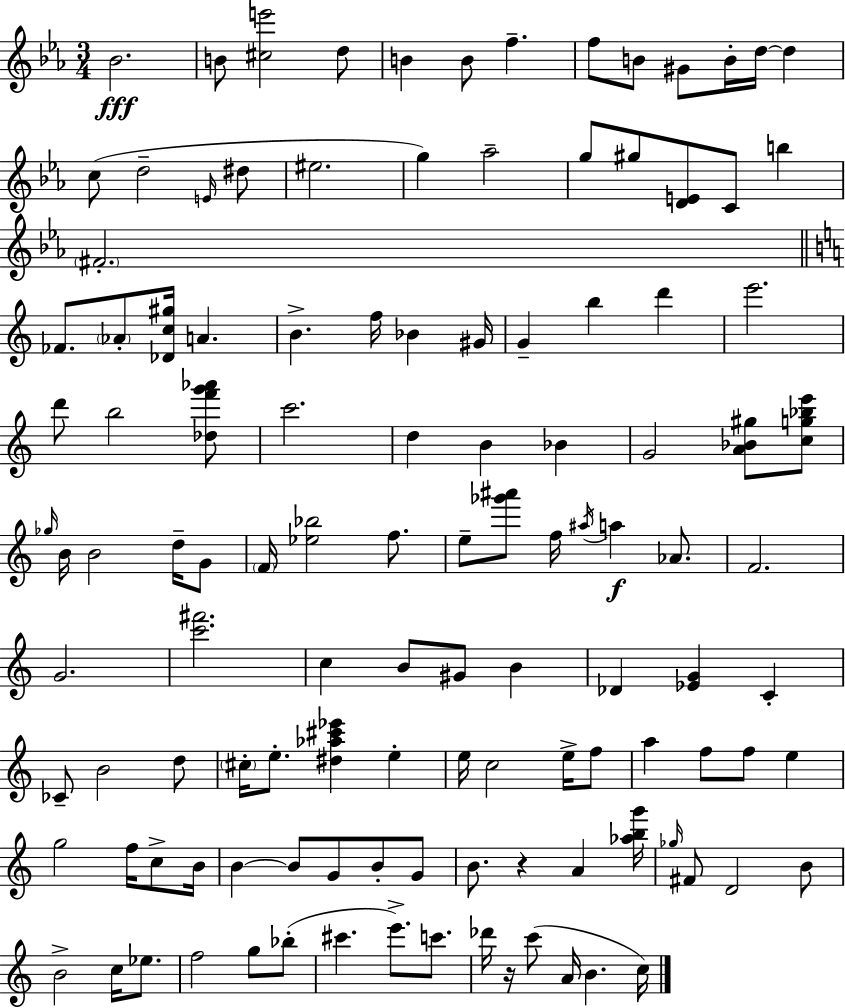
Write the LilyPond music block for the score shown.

{
  \clef treble
  \numericTimeSignature
  \time 3/4
  \key c \minor
  bes'2.\fff | b'8 <cis'' e'''>2 d''8 | b'4 b'8 f''4.-- | f''8 b'8 gis'8 b'16-. d''16~ d''4 | \break c''8( d''2-- \grace { e'16 } dis''8 | eis''2. | g''4) aes''2-- | g''8 gis''8 <d' e'>8 c'8 b''4 | \break \parenthesize fis'2.-. | \bar "||" \break \key a \minor fes'8. \parenthesize aes'8-. <des' c'' gis''>16 a'4. | b'4.-> f''16 bes'4 gis'16 | g'4-- b''4 d'''4 | e'''2. | \break d'''8 b''2 <des'' f''' g''' aes'''>8 | c'''2. | d''4 b'4 bes'4 | g'2 <a' bes' gis''>8 <c'' g'' bes'' e'''>8 | \break \grace { ges''16 } b'16 b'2 d''16-- g'8 | \parenthesize f'16 <ees'' bes''>2 f''8. | e''8-- <ges''' ais'''>8 f''16 \acciaccatura { ais''16 }\f a''4 aes'8. | f'2. | \break g'2. | <c''' fis'''>2. | c''4 b'8 gis'8 b'4 | des'4 <ees' g'>4 c'4-. | \break ces'8-- b'2 d''8 | \parenthesize cis''16-. e''8.-. <dis'' aes'' cis''' ees'''>4 e''4-. | e''16 c''2 e''16-> f''8 | a''4 f''8 f''8 e''4 | \break g''2 f''16 c''8-> b'16 | b'4~ b'8 g'8 b'8-. g'8 | b'8. r4 a'4 <aes'' b'' g'''>16 | \grace { ges''16 } fis'8 d'2 b'8 | \break b'2-> c''16 ees''8. | f''2 g''8 bes''8-.( | cis'''4. e'''8.->) c'''8. | des'''16 r16 c'''8( a'16 b'4. c''16) | \break \bar "|."
}